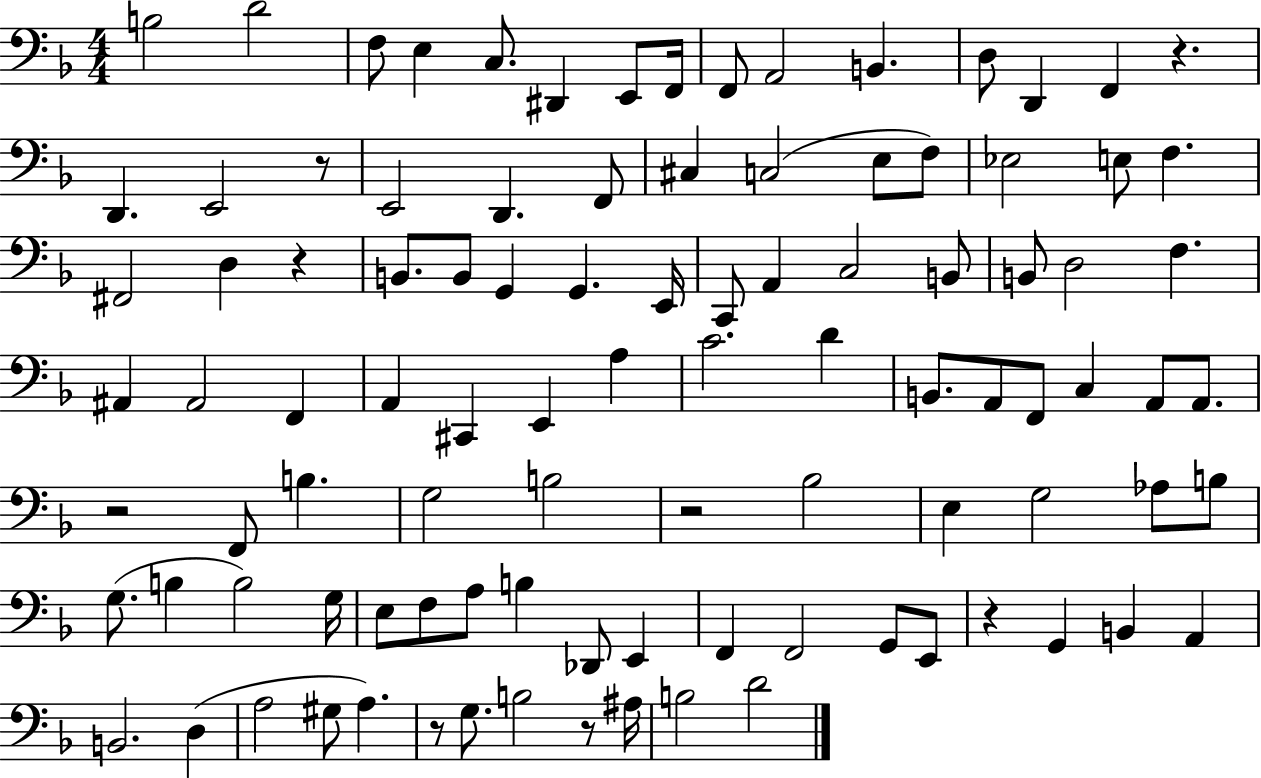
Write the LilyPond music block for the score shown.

{
  \clef bass
  \numericTimeSignature
  \time 4/4
  \key f \major
  b2 d'2 | f8 e4 c8. dis,4 e,8 f,16 | f,8 a,2 b,4. | d8 d,4 f,4 r4. | \break d,4. e,2 r8 | e,2 d,4. f,8 | cis4 c2( e8 f8) | ees2 e8 f4. | \break fis,2 d4 r4 | b,8. b,8 g,4 g,4. e,16 | c,8 a,4 c2 b,8 | b,8 d2 f4. | \break ais,4 ais,2 f,4 | a,4 cis,4 e,4 a4 | c'2. d'4 | b,8. a,8 f,8 c4 a,8 a,8. | \break r2 f,8 b4. | g2 b2 | r2 bes2 | e4 g2 aes8 b8 | \break g8.( b4 b2) g16 | e8 f8 a8 b4 des,8 e,4 | f,4 f,2 g,8 e,8 | r4 g,4 b,4 a,4 | \break b,2. d4( | a2 gis8 a4.) | r8 g8. b2 r8 ais16 | b2 d'2 | \break \bar "|."
}